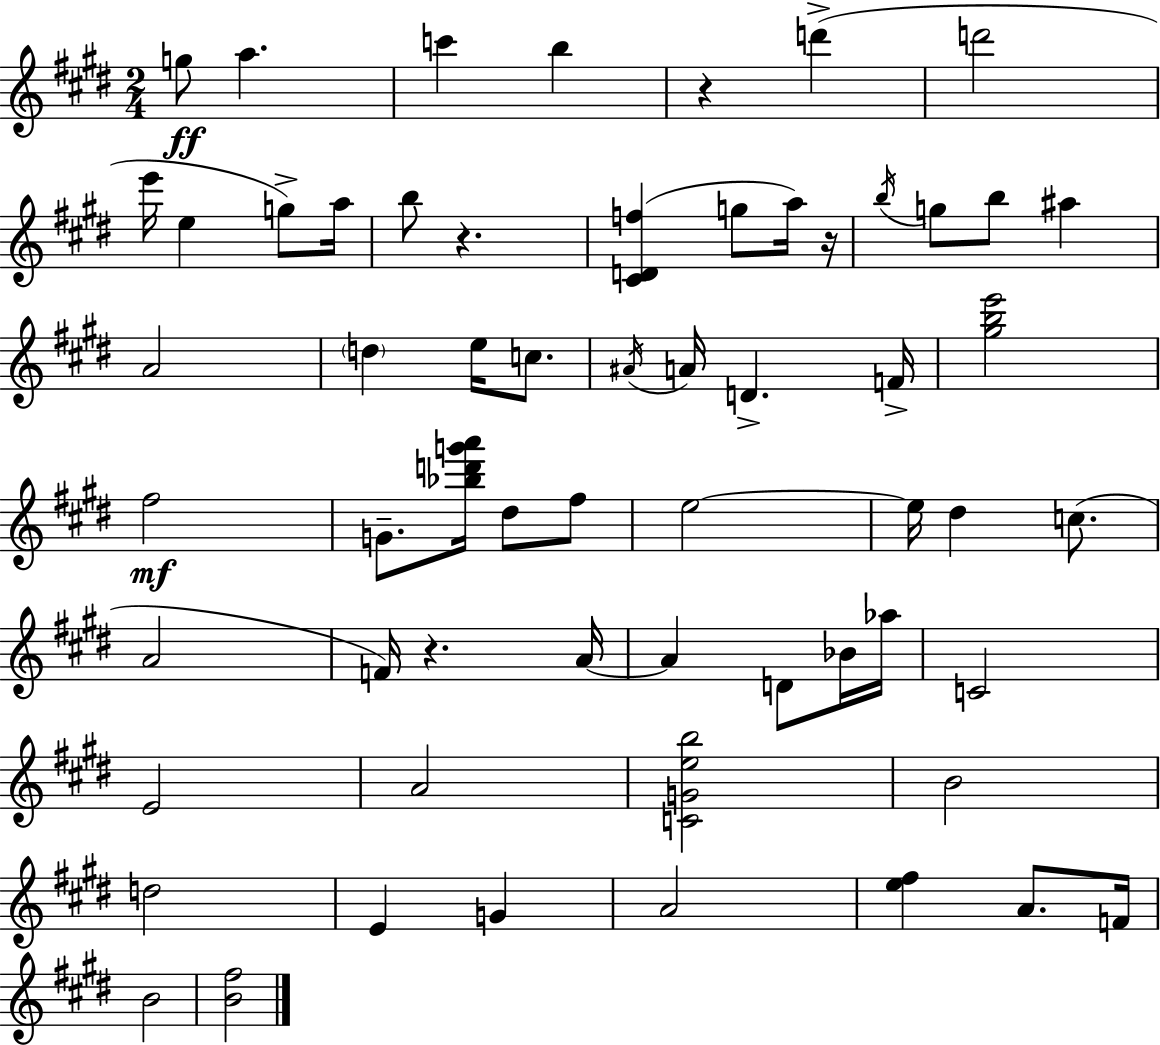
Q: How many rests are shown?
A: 4